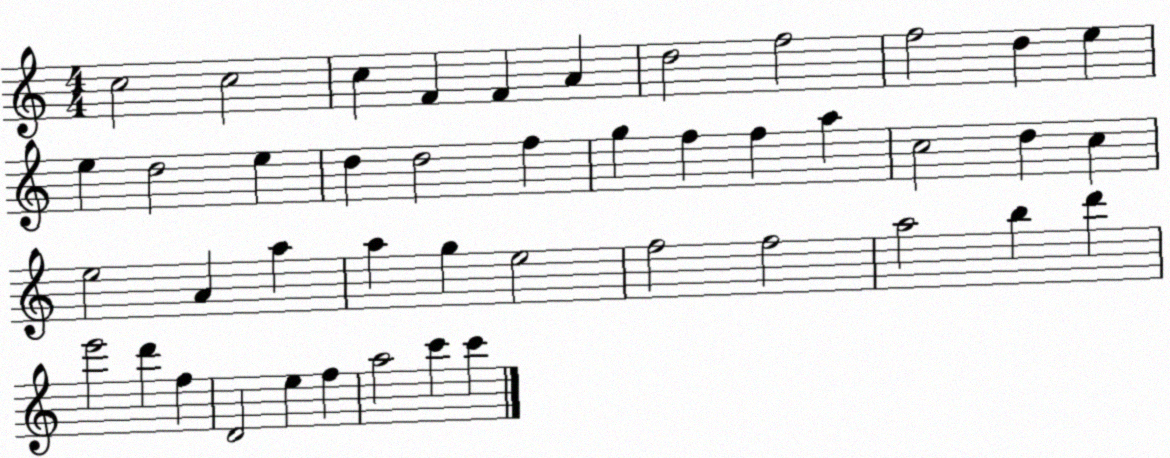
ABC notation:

X:1
T:
M:4/4
L:1/8
K:C
c4 c4 | c2 F2 F2 A2 | d4 f4 | f4 d2 e2 |
e2 d4 e2 | d2 d4 f2 | g2 f2 f2 a2 | c4 d2 c2 |
e4 A2 a2 | a2 g2 e4 | f4 f4 | a4 b2 d'2 |
e'4 d'2 f2 | D4 e2 f2 | a4 c'2 c'2 |]